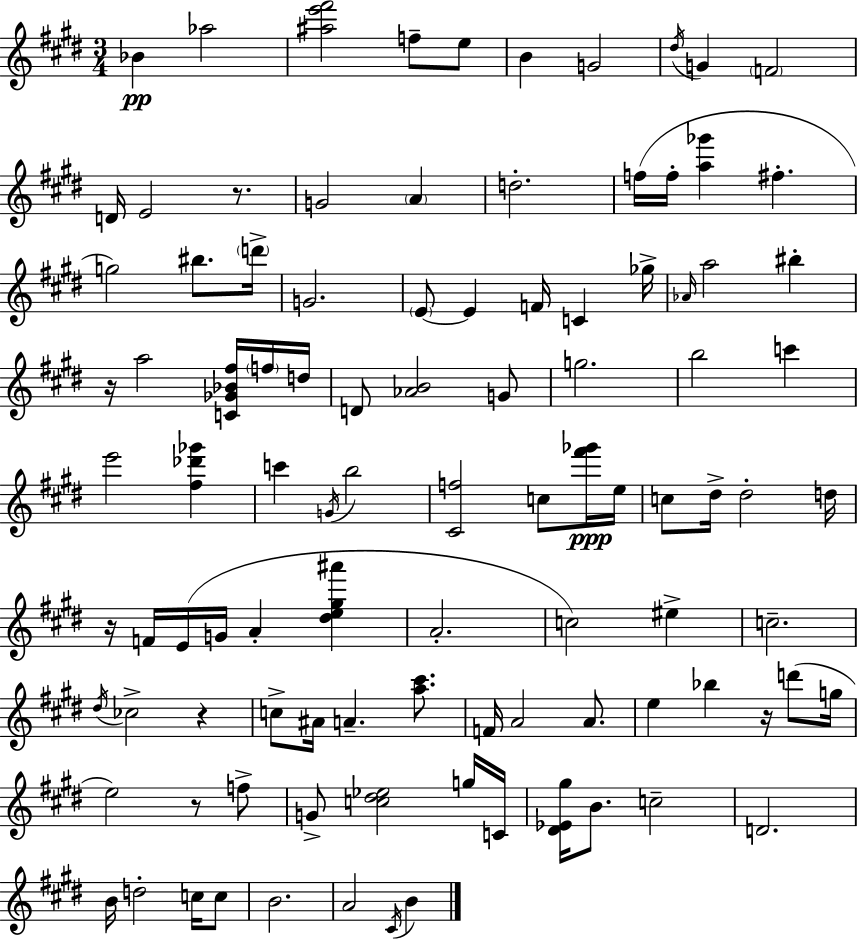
{
  \clef treble
  \numericTimeSignature
  \time 3/4
  \key e \major
  bes'4\pp aes''2 | <ais'' e''' fis'''>2 f''8-- e''8 | b'4 g'2 | \acciaccatura { dis''16 } g'4 \parenthesize f'2 | \break d'16 e'2 r8. | g'2 \parenthesize a'4 | d''2.-. | f''16( f''16-. <a'' ges'''>4 fis''4.-. | \break g''2) bis''8. \parenthesize d'''16-> | g'2. | \parenthesize e'8~ e'4 f'16 c'4 ges''16-> | \grace { aes'16 } a''2 bis''4-. | \break r16 a''2 <c' ges' bes' fis''>16 \parenthesize f''16 d''16 | d'8 <aes' b'>2 g'8 | g''2. | b''2 c'''4 | \break e'''2 <fis'' des''' ges'''>4 | c'''4 \acciaccatura { g'16 } b''2 | <cis' f''>2 c''8 <fis''' ges'''>16\ppp e''16 | c''8 dis''16-> dis''2-. d''16 | \break r16 f'16 e'16( g'16 a'4-. <dis'' e'' gis'' ais'''>4 | a'2.-. | c''2) eis''4-> | c''2.-- | \break \acciaccatura { dis''16 } ces''2-> r4 | c''8-> ais'16 a'4.-- <a'' cis'''>8. | f'16 a'2 a'8. | e''4 bes''4 r16 d'''8( g''16 | \break e''2) r8 f''8-> | g'8-> <c'' dis'' ees''>2 g''16 c'16 | <dis' ees' gis''>16 b'8. c''2-- | d'2. | \break b'16 d''2-. c''16 c''8 | b'2. | a'2 \acciaccatura { cis'16 } b'4 | \bar "|."
}